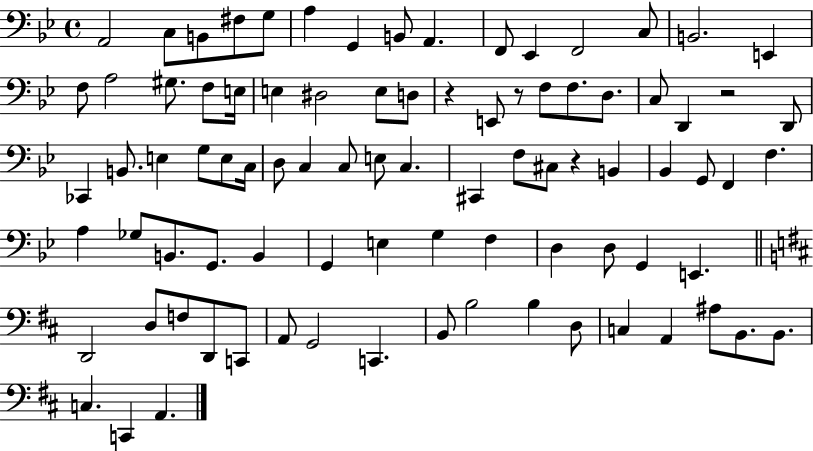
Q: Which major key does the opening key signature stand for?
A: Bb major